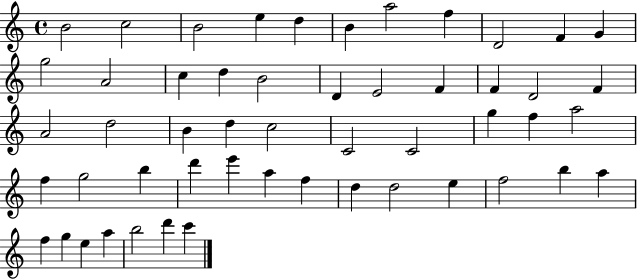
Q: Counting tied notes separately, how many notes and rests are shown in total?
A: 52